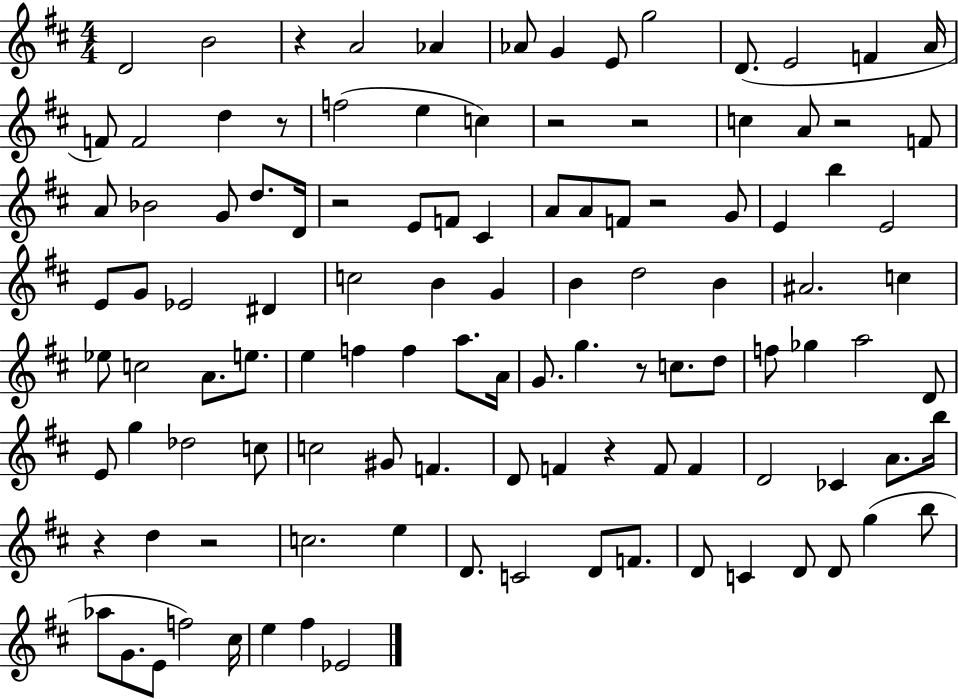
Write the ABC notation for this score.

X:1
T:
M:4/4
L:1/8
K:D
D4 B4 | z2 A4 _A2 | _A G2 E g4 | (D3/2 E4 =F2 A/2 |
=F) =F4 d2 z | (=f4 e2 =c2) | z4 z4 | =c2 A z4 =F |
A _B4 G d3/2 D/2 | z4 E =F C2 | A A =F z4 G | E2 b2 E4 |
E G _E4 ^D2 | =c4 B2 G2 | B2 d4 B2 | ^A6 =c2 |
_e =c4 A3/2 =e3/2 | e2 =f2 =f2 a3/2 A/2 | G3/2 g3 z =c3/2 d | =f _g2 a4 D |
E g2 _d4 =c | =c4 ^G =F3 | D =F2 z2 =F =F2 | D4 _C2 A3/2 b/2 |
z2 d2 z4 | =c6 e2 | D3/2 =C4 D =F3/2 | D =C2 D D (g2 b |
_a G3/2 E =f4) c/2 | e2 f2 _E4 |]